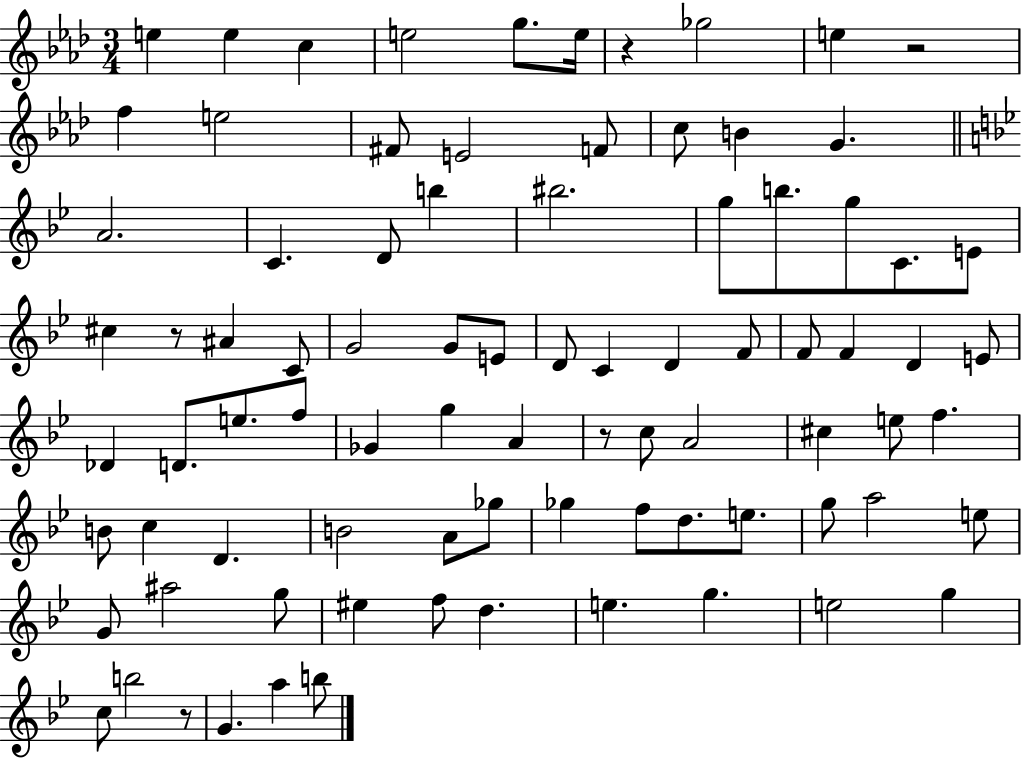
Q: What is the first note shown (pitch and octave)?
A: E5